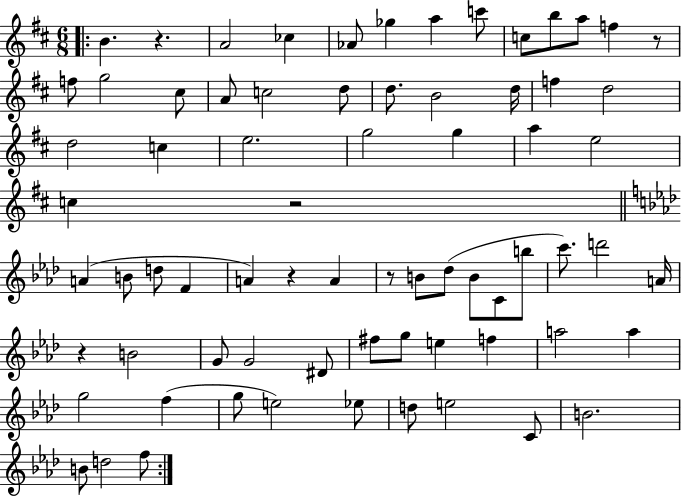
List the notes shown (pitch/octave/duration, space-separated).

B4/q. R/q. A4/h Cb5/q Ab4/e Gb5/q A5/q C6/e C5/e B5/e A5/e F5/q R/e F5/e G5/h C#5/e A4/e C5/h D5/e D5/e. B4/h D5/s F5/q D5/h D5/h C5/q E5/h. G5/h G5/q A5/q E5/h C5/q R/h A4/q B4/e D5/e F4/q A4/q R/q A4/q R/e B4/e Db5/e B4/e C4/e B5/e C6/e. D6/h A4/s R/q B4/h G4/e G4/h D#4/e F#5/e G5/e E5/q F5/q A5/h A5/q G5/h F5/q G5/e E5/h Eb5/e D5/e E5/h C4/e B4/h. B4/e D5/h F5/e